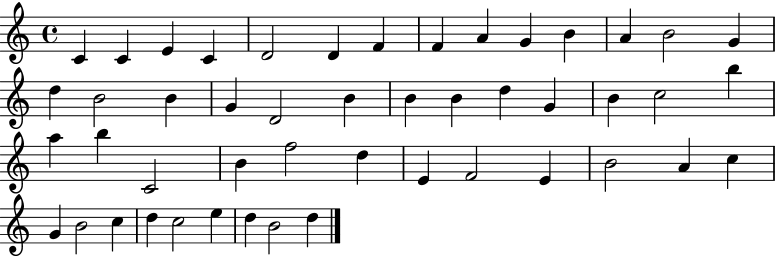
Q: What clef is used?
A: treble